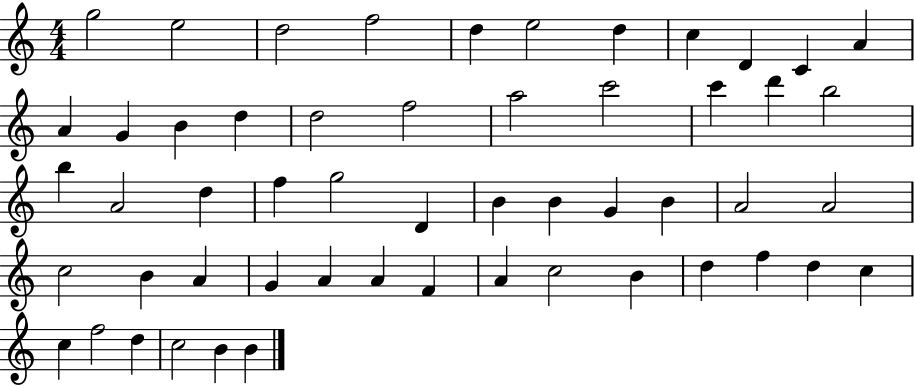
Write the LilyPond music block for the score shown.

{
  \clef treble
  \numericTimeSignature
  \time 4/4
  \key c \major
  g''2 e''2 | d''2 f''2 | d''4 e''2 d''4 | c''4 d'4 c'4 a'4 | \break a'4 g'4 b'4 d''4 | d''2 f''2 | a''2 c'''2 | c'''4 d'''4 b''2 | \break b''4 a'2 d''4 | f''4 g''2 d'4 | b'4 b'4 g'4 b'4 | a'2 a'2 | \break c''2 b'4 a'4 | g'4 a'4 a'4 f'4 | a'4 c''2 b'4 | d''4 f''4 d''4 c''4 | \break c''4 f''2 d''4 | c''2 b'4 b'4 | \bar "|."
}